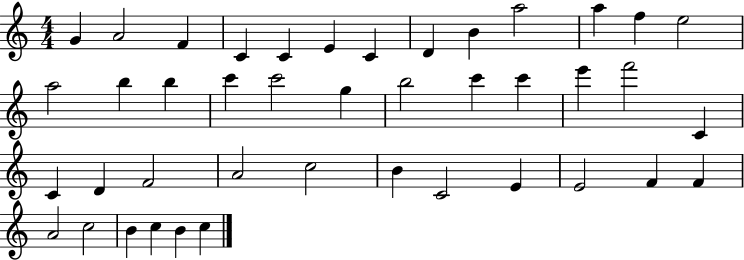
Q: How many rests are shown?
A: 0